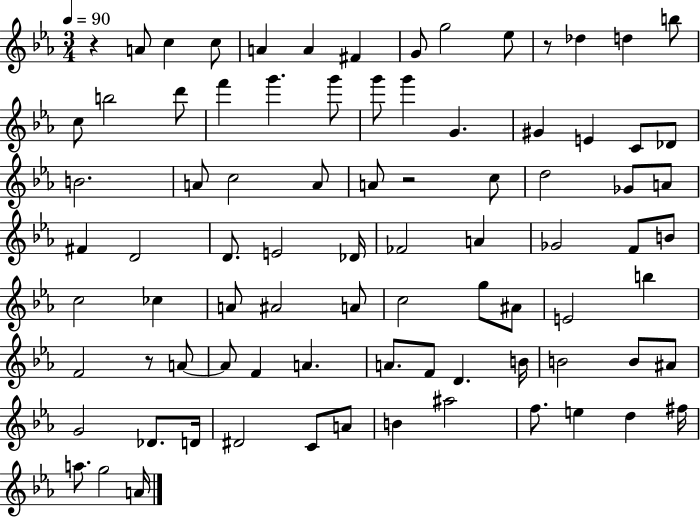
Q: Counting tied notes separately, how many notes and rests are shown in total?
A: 85